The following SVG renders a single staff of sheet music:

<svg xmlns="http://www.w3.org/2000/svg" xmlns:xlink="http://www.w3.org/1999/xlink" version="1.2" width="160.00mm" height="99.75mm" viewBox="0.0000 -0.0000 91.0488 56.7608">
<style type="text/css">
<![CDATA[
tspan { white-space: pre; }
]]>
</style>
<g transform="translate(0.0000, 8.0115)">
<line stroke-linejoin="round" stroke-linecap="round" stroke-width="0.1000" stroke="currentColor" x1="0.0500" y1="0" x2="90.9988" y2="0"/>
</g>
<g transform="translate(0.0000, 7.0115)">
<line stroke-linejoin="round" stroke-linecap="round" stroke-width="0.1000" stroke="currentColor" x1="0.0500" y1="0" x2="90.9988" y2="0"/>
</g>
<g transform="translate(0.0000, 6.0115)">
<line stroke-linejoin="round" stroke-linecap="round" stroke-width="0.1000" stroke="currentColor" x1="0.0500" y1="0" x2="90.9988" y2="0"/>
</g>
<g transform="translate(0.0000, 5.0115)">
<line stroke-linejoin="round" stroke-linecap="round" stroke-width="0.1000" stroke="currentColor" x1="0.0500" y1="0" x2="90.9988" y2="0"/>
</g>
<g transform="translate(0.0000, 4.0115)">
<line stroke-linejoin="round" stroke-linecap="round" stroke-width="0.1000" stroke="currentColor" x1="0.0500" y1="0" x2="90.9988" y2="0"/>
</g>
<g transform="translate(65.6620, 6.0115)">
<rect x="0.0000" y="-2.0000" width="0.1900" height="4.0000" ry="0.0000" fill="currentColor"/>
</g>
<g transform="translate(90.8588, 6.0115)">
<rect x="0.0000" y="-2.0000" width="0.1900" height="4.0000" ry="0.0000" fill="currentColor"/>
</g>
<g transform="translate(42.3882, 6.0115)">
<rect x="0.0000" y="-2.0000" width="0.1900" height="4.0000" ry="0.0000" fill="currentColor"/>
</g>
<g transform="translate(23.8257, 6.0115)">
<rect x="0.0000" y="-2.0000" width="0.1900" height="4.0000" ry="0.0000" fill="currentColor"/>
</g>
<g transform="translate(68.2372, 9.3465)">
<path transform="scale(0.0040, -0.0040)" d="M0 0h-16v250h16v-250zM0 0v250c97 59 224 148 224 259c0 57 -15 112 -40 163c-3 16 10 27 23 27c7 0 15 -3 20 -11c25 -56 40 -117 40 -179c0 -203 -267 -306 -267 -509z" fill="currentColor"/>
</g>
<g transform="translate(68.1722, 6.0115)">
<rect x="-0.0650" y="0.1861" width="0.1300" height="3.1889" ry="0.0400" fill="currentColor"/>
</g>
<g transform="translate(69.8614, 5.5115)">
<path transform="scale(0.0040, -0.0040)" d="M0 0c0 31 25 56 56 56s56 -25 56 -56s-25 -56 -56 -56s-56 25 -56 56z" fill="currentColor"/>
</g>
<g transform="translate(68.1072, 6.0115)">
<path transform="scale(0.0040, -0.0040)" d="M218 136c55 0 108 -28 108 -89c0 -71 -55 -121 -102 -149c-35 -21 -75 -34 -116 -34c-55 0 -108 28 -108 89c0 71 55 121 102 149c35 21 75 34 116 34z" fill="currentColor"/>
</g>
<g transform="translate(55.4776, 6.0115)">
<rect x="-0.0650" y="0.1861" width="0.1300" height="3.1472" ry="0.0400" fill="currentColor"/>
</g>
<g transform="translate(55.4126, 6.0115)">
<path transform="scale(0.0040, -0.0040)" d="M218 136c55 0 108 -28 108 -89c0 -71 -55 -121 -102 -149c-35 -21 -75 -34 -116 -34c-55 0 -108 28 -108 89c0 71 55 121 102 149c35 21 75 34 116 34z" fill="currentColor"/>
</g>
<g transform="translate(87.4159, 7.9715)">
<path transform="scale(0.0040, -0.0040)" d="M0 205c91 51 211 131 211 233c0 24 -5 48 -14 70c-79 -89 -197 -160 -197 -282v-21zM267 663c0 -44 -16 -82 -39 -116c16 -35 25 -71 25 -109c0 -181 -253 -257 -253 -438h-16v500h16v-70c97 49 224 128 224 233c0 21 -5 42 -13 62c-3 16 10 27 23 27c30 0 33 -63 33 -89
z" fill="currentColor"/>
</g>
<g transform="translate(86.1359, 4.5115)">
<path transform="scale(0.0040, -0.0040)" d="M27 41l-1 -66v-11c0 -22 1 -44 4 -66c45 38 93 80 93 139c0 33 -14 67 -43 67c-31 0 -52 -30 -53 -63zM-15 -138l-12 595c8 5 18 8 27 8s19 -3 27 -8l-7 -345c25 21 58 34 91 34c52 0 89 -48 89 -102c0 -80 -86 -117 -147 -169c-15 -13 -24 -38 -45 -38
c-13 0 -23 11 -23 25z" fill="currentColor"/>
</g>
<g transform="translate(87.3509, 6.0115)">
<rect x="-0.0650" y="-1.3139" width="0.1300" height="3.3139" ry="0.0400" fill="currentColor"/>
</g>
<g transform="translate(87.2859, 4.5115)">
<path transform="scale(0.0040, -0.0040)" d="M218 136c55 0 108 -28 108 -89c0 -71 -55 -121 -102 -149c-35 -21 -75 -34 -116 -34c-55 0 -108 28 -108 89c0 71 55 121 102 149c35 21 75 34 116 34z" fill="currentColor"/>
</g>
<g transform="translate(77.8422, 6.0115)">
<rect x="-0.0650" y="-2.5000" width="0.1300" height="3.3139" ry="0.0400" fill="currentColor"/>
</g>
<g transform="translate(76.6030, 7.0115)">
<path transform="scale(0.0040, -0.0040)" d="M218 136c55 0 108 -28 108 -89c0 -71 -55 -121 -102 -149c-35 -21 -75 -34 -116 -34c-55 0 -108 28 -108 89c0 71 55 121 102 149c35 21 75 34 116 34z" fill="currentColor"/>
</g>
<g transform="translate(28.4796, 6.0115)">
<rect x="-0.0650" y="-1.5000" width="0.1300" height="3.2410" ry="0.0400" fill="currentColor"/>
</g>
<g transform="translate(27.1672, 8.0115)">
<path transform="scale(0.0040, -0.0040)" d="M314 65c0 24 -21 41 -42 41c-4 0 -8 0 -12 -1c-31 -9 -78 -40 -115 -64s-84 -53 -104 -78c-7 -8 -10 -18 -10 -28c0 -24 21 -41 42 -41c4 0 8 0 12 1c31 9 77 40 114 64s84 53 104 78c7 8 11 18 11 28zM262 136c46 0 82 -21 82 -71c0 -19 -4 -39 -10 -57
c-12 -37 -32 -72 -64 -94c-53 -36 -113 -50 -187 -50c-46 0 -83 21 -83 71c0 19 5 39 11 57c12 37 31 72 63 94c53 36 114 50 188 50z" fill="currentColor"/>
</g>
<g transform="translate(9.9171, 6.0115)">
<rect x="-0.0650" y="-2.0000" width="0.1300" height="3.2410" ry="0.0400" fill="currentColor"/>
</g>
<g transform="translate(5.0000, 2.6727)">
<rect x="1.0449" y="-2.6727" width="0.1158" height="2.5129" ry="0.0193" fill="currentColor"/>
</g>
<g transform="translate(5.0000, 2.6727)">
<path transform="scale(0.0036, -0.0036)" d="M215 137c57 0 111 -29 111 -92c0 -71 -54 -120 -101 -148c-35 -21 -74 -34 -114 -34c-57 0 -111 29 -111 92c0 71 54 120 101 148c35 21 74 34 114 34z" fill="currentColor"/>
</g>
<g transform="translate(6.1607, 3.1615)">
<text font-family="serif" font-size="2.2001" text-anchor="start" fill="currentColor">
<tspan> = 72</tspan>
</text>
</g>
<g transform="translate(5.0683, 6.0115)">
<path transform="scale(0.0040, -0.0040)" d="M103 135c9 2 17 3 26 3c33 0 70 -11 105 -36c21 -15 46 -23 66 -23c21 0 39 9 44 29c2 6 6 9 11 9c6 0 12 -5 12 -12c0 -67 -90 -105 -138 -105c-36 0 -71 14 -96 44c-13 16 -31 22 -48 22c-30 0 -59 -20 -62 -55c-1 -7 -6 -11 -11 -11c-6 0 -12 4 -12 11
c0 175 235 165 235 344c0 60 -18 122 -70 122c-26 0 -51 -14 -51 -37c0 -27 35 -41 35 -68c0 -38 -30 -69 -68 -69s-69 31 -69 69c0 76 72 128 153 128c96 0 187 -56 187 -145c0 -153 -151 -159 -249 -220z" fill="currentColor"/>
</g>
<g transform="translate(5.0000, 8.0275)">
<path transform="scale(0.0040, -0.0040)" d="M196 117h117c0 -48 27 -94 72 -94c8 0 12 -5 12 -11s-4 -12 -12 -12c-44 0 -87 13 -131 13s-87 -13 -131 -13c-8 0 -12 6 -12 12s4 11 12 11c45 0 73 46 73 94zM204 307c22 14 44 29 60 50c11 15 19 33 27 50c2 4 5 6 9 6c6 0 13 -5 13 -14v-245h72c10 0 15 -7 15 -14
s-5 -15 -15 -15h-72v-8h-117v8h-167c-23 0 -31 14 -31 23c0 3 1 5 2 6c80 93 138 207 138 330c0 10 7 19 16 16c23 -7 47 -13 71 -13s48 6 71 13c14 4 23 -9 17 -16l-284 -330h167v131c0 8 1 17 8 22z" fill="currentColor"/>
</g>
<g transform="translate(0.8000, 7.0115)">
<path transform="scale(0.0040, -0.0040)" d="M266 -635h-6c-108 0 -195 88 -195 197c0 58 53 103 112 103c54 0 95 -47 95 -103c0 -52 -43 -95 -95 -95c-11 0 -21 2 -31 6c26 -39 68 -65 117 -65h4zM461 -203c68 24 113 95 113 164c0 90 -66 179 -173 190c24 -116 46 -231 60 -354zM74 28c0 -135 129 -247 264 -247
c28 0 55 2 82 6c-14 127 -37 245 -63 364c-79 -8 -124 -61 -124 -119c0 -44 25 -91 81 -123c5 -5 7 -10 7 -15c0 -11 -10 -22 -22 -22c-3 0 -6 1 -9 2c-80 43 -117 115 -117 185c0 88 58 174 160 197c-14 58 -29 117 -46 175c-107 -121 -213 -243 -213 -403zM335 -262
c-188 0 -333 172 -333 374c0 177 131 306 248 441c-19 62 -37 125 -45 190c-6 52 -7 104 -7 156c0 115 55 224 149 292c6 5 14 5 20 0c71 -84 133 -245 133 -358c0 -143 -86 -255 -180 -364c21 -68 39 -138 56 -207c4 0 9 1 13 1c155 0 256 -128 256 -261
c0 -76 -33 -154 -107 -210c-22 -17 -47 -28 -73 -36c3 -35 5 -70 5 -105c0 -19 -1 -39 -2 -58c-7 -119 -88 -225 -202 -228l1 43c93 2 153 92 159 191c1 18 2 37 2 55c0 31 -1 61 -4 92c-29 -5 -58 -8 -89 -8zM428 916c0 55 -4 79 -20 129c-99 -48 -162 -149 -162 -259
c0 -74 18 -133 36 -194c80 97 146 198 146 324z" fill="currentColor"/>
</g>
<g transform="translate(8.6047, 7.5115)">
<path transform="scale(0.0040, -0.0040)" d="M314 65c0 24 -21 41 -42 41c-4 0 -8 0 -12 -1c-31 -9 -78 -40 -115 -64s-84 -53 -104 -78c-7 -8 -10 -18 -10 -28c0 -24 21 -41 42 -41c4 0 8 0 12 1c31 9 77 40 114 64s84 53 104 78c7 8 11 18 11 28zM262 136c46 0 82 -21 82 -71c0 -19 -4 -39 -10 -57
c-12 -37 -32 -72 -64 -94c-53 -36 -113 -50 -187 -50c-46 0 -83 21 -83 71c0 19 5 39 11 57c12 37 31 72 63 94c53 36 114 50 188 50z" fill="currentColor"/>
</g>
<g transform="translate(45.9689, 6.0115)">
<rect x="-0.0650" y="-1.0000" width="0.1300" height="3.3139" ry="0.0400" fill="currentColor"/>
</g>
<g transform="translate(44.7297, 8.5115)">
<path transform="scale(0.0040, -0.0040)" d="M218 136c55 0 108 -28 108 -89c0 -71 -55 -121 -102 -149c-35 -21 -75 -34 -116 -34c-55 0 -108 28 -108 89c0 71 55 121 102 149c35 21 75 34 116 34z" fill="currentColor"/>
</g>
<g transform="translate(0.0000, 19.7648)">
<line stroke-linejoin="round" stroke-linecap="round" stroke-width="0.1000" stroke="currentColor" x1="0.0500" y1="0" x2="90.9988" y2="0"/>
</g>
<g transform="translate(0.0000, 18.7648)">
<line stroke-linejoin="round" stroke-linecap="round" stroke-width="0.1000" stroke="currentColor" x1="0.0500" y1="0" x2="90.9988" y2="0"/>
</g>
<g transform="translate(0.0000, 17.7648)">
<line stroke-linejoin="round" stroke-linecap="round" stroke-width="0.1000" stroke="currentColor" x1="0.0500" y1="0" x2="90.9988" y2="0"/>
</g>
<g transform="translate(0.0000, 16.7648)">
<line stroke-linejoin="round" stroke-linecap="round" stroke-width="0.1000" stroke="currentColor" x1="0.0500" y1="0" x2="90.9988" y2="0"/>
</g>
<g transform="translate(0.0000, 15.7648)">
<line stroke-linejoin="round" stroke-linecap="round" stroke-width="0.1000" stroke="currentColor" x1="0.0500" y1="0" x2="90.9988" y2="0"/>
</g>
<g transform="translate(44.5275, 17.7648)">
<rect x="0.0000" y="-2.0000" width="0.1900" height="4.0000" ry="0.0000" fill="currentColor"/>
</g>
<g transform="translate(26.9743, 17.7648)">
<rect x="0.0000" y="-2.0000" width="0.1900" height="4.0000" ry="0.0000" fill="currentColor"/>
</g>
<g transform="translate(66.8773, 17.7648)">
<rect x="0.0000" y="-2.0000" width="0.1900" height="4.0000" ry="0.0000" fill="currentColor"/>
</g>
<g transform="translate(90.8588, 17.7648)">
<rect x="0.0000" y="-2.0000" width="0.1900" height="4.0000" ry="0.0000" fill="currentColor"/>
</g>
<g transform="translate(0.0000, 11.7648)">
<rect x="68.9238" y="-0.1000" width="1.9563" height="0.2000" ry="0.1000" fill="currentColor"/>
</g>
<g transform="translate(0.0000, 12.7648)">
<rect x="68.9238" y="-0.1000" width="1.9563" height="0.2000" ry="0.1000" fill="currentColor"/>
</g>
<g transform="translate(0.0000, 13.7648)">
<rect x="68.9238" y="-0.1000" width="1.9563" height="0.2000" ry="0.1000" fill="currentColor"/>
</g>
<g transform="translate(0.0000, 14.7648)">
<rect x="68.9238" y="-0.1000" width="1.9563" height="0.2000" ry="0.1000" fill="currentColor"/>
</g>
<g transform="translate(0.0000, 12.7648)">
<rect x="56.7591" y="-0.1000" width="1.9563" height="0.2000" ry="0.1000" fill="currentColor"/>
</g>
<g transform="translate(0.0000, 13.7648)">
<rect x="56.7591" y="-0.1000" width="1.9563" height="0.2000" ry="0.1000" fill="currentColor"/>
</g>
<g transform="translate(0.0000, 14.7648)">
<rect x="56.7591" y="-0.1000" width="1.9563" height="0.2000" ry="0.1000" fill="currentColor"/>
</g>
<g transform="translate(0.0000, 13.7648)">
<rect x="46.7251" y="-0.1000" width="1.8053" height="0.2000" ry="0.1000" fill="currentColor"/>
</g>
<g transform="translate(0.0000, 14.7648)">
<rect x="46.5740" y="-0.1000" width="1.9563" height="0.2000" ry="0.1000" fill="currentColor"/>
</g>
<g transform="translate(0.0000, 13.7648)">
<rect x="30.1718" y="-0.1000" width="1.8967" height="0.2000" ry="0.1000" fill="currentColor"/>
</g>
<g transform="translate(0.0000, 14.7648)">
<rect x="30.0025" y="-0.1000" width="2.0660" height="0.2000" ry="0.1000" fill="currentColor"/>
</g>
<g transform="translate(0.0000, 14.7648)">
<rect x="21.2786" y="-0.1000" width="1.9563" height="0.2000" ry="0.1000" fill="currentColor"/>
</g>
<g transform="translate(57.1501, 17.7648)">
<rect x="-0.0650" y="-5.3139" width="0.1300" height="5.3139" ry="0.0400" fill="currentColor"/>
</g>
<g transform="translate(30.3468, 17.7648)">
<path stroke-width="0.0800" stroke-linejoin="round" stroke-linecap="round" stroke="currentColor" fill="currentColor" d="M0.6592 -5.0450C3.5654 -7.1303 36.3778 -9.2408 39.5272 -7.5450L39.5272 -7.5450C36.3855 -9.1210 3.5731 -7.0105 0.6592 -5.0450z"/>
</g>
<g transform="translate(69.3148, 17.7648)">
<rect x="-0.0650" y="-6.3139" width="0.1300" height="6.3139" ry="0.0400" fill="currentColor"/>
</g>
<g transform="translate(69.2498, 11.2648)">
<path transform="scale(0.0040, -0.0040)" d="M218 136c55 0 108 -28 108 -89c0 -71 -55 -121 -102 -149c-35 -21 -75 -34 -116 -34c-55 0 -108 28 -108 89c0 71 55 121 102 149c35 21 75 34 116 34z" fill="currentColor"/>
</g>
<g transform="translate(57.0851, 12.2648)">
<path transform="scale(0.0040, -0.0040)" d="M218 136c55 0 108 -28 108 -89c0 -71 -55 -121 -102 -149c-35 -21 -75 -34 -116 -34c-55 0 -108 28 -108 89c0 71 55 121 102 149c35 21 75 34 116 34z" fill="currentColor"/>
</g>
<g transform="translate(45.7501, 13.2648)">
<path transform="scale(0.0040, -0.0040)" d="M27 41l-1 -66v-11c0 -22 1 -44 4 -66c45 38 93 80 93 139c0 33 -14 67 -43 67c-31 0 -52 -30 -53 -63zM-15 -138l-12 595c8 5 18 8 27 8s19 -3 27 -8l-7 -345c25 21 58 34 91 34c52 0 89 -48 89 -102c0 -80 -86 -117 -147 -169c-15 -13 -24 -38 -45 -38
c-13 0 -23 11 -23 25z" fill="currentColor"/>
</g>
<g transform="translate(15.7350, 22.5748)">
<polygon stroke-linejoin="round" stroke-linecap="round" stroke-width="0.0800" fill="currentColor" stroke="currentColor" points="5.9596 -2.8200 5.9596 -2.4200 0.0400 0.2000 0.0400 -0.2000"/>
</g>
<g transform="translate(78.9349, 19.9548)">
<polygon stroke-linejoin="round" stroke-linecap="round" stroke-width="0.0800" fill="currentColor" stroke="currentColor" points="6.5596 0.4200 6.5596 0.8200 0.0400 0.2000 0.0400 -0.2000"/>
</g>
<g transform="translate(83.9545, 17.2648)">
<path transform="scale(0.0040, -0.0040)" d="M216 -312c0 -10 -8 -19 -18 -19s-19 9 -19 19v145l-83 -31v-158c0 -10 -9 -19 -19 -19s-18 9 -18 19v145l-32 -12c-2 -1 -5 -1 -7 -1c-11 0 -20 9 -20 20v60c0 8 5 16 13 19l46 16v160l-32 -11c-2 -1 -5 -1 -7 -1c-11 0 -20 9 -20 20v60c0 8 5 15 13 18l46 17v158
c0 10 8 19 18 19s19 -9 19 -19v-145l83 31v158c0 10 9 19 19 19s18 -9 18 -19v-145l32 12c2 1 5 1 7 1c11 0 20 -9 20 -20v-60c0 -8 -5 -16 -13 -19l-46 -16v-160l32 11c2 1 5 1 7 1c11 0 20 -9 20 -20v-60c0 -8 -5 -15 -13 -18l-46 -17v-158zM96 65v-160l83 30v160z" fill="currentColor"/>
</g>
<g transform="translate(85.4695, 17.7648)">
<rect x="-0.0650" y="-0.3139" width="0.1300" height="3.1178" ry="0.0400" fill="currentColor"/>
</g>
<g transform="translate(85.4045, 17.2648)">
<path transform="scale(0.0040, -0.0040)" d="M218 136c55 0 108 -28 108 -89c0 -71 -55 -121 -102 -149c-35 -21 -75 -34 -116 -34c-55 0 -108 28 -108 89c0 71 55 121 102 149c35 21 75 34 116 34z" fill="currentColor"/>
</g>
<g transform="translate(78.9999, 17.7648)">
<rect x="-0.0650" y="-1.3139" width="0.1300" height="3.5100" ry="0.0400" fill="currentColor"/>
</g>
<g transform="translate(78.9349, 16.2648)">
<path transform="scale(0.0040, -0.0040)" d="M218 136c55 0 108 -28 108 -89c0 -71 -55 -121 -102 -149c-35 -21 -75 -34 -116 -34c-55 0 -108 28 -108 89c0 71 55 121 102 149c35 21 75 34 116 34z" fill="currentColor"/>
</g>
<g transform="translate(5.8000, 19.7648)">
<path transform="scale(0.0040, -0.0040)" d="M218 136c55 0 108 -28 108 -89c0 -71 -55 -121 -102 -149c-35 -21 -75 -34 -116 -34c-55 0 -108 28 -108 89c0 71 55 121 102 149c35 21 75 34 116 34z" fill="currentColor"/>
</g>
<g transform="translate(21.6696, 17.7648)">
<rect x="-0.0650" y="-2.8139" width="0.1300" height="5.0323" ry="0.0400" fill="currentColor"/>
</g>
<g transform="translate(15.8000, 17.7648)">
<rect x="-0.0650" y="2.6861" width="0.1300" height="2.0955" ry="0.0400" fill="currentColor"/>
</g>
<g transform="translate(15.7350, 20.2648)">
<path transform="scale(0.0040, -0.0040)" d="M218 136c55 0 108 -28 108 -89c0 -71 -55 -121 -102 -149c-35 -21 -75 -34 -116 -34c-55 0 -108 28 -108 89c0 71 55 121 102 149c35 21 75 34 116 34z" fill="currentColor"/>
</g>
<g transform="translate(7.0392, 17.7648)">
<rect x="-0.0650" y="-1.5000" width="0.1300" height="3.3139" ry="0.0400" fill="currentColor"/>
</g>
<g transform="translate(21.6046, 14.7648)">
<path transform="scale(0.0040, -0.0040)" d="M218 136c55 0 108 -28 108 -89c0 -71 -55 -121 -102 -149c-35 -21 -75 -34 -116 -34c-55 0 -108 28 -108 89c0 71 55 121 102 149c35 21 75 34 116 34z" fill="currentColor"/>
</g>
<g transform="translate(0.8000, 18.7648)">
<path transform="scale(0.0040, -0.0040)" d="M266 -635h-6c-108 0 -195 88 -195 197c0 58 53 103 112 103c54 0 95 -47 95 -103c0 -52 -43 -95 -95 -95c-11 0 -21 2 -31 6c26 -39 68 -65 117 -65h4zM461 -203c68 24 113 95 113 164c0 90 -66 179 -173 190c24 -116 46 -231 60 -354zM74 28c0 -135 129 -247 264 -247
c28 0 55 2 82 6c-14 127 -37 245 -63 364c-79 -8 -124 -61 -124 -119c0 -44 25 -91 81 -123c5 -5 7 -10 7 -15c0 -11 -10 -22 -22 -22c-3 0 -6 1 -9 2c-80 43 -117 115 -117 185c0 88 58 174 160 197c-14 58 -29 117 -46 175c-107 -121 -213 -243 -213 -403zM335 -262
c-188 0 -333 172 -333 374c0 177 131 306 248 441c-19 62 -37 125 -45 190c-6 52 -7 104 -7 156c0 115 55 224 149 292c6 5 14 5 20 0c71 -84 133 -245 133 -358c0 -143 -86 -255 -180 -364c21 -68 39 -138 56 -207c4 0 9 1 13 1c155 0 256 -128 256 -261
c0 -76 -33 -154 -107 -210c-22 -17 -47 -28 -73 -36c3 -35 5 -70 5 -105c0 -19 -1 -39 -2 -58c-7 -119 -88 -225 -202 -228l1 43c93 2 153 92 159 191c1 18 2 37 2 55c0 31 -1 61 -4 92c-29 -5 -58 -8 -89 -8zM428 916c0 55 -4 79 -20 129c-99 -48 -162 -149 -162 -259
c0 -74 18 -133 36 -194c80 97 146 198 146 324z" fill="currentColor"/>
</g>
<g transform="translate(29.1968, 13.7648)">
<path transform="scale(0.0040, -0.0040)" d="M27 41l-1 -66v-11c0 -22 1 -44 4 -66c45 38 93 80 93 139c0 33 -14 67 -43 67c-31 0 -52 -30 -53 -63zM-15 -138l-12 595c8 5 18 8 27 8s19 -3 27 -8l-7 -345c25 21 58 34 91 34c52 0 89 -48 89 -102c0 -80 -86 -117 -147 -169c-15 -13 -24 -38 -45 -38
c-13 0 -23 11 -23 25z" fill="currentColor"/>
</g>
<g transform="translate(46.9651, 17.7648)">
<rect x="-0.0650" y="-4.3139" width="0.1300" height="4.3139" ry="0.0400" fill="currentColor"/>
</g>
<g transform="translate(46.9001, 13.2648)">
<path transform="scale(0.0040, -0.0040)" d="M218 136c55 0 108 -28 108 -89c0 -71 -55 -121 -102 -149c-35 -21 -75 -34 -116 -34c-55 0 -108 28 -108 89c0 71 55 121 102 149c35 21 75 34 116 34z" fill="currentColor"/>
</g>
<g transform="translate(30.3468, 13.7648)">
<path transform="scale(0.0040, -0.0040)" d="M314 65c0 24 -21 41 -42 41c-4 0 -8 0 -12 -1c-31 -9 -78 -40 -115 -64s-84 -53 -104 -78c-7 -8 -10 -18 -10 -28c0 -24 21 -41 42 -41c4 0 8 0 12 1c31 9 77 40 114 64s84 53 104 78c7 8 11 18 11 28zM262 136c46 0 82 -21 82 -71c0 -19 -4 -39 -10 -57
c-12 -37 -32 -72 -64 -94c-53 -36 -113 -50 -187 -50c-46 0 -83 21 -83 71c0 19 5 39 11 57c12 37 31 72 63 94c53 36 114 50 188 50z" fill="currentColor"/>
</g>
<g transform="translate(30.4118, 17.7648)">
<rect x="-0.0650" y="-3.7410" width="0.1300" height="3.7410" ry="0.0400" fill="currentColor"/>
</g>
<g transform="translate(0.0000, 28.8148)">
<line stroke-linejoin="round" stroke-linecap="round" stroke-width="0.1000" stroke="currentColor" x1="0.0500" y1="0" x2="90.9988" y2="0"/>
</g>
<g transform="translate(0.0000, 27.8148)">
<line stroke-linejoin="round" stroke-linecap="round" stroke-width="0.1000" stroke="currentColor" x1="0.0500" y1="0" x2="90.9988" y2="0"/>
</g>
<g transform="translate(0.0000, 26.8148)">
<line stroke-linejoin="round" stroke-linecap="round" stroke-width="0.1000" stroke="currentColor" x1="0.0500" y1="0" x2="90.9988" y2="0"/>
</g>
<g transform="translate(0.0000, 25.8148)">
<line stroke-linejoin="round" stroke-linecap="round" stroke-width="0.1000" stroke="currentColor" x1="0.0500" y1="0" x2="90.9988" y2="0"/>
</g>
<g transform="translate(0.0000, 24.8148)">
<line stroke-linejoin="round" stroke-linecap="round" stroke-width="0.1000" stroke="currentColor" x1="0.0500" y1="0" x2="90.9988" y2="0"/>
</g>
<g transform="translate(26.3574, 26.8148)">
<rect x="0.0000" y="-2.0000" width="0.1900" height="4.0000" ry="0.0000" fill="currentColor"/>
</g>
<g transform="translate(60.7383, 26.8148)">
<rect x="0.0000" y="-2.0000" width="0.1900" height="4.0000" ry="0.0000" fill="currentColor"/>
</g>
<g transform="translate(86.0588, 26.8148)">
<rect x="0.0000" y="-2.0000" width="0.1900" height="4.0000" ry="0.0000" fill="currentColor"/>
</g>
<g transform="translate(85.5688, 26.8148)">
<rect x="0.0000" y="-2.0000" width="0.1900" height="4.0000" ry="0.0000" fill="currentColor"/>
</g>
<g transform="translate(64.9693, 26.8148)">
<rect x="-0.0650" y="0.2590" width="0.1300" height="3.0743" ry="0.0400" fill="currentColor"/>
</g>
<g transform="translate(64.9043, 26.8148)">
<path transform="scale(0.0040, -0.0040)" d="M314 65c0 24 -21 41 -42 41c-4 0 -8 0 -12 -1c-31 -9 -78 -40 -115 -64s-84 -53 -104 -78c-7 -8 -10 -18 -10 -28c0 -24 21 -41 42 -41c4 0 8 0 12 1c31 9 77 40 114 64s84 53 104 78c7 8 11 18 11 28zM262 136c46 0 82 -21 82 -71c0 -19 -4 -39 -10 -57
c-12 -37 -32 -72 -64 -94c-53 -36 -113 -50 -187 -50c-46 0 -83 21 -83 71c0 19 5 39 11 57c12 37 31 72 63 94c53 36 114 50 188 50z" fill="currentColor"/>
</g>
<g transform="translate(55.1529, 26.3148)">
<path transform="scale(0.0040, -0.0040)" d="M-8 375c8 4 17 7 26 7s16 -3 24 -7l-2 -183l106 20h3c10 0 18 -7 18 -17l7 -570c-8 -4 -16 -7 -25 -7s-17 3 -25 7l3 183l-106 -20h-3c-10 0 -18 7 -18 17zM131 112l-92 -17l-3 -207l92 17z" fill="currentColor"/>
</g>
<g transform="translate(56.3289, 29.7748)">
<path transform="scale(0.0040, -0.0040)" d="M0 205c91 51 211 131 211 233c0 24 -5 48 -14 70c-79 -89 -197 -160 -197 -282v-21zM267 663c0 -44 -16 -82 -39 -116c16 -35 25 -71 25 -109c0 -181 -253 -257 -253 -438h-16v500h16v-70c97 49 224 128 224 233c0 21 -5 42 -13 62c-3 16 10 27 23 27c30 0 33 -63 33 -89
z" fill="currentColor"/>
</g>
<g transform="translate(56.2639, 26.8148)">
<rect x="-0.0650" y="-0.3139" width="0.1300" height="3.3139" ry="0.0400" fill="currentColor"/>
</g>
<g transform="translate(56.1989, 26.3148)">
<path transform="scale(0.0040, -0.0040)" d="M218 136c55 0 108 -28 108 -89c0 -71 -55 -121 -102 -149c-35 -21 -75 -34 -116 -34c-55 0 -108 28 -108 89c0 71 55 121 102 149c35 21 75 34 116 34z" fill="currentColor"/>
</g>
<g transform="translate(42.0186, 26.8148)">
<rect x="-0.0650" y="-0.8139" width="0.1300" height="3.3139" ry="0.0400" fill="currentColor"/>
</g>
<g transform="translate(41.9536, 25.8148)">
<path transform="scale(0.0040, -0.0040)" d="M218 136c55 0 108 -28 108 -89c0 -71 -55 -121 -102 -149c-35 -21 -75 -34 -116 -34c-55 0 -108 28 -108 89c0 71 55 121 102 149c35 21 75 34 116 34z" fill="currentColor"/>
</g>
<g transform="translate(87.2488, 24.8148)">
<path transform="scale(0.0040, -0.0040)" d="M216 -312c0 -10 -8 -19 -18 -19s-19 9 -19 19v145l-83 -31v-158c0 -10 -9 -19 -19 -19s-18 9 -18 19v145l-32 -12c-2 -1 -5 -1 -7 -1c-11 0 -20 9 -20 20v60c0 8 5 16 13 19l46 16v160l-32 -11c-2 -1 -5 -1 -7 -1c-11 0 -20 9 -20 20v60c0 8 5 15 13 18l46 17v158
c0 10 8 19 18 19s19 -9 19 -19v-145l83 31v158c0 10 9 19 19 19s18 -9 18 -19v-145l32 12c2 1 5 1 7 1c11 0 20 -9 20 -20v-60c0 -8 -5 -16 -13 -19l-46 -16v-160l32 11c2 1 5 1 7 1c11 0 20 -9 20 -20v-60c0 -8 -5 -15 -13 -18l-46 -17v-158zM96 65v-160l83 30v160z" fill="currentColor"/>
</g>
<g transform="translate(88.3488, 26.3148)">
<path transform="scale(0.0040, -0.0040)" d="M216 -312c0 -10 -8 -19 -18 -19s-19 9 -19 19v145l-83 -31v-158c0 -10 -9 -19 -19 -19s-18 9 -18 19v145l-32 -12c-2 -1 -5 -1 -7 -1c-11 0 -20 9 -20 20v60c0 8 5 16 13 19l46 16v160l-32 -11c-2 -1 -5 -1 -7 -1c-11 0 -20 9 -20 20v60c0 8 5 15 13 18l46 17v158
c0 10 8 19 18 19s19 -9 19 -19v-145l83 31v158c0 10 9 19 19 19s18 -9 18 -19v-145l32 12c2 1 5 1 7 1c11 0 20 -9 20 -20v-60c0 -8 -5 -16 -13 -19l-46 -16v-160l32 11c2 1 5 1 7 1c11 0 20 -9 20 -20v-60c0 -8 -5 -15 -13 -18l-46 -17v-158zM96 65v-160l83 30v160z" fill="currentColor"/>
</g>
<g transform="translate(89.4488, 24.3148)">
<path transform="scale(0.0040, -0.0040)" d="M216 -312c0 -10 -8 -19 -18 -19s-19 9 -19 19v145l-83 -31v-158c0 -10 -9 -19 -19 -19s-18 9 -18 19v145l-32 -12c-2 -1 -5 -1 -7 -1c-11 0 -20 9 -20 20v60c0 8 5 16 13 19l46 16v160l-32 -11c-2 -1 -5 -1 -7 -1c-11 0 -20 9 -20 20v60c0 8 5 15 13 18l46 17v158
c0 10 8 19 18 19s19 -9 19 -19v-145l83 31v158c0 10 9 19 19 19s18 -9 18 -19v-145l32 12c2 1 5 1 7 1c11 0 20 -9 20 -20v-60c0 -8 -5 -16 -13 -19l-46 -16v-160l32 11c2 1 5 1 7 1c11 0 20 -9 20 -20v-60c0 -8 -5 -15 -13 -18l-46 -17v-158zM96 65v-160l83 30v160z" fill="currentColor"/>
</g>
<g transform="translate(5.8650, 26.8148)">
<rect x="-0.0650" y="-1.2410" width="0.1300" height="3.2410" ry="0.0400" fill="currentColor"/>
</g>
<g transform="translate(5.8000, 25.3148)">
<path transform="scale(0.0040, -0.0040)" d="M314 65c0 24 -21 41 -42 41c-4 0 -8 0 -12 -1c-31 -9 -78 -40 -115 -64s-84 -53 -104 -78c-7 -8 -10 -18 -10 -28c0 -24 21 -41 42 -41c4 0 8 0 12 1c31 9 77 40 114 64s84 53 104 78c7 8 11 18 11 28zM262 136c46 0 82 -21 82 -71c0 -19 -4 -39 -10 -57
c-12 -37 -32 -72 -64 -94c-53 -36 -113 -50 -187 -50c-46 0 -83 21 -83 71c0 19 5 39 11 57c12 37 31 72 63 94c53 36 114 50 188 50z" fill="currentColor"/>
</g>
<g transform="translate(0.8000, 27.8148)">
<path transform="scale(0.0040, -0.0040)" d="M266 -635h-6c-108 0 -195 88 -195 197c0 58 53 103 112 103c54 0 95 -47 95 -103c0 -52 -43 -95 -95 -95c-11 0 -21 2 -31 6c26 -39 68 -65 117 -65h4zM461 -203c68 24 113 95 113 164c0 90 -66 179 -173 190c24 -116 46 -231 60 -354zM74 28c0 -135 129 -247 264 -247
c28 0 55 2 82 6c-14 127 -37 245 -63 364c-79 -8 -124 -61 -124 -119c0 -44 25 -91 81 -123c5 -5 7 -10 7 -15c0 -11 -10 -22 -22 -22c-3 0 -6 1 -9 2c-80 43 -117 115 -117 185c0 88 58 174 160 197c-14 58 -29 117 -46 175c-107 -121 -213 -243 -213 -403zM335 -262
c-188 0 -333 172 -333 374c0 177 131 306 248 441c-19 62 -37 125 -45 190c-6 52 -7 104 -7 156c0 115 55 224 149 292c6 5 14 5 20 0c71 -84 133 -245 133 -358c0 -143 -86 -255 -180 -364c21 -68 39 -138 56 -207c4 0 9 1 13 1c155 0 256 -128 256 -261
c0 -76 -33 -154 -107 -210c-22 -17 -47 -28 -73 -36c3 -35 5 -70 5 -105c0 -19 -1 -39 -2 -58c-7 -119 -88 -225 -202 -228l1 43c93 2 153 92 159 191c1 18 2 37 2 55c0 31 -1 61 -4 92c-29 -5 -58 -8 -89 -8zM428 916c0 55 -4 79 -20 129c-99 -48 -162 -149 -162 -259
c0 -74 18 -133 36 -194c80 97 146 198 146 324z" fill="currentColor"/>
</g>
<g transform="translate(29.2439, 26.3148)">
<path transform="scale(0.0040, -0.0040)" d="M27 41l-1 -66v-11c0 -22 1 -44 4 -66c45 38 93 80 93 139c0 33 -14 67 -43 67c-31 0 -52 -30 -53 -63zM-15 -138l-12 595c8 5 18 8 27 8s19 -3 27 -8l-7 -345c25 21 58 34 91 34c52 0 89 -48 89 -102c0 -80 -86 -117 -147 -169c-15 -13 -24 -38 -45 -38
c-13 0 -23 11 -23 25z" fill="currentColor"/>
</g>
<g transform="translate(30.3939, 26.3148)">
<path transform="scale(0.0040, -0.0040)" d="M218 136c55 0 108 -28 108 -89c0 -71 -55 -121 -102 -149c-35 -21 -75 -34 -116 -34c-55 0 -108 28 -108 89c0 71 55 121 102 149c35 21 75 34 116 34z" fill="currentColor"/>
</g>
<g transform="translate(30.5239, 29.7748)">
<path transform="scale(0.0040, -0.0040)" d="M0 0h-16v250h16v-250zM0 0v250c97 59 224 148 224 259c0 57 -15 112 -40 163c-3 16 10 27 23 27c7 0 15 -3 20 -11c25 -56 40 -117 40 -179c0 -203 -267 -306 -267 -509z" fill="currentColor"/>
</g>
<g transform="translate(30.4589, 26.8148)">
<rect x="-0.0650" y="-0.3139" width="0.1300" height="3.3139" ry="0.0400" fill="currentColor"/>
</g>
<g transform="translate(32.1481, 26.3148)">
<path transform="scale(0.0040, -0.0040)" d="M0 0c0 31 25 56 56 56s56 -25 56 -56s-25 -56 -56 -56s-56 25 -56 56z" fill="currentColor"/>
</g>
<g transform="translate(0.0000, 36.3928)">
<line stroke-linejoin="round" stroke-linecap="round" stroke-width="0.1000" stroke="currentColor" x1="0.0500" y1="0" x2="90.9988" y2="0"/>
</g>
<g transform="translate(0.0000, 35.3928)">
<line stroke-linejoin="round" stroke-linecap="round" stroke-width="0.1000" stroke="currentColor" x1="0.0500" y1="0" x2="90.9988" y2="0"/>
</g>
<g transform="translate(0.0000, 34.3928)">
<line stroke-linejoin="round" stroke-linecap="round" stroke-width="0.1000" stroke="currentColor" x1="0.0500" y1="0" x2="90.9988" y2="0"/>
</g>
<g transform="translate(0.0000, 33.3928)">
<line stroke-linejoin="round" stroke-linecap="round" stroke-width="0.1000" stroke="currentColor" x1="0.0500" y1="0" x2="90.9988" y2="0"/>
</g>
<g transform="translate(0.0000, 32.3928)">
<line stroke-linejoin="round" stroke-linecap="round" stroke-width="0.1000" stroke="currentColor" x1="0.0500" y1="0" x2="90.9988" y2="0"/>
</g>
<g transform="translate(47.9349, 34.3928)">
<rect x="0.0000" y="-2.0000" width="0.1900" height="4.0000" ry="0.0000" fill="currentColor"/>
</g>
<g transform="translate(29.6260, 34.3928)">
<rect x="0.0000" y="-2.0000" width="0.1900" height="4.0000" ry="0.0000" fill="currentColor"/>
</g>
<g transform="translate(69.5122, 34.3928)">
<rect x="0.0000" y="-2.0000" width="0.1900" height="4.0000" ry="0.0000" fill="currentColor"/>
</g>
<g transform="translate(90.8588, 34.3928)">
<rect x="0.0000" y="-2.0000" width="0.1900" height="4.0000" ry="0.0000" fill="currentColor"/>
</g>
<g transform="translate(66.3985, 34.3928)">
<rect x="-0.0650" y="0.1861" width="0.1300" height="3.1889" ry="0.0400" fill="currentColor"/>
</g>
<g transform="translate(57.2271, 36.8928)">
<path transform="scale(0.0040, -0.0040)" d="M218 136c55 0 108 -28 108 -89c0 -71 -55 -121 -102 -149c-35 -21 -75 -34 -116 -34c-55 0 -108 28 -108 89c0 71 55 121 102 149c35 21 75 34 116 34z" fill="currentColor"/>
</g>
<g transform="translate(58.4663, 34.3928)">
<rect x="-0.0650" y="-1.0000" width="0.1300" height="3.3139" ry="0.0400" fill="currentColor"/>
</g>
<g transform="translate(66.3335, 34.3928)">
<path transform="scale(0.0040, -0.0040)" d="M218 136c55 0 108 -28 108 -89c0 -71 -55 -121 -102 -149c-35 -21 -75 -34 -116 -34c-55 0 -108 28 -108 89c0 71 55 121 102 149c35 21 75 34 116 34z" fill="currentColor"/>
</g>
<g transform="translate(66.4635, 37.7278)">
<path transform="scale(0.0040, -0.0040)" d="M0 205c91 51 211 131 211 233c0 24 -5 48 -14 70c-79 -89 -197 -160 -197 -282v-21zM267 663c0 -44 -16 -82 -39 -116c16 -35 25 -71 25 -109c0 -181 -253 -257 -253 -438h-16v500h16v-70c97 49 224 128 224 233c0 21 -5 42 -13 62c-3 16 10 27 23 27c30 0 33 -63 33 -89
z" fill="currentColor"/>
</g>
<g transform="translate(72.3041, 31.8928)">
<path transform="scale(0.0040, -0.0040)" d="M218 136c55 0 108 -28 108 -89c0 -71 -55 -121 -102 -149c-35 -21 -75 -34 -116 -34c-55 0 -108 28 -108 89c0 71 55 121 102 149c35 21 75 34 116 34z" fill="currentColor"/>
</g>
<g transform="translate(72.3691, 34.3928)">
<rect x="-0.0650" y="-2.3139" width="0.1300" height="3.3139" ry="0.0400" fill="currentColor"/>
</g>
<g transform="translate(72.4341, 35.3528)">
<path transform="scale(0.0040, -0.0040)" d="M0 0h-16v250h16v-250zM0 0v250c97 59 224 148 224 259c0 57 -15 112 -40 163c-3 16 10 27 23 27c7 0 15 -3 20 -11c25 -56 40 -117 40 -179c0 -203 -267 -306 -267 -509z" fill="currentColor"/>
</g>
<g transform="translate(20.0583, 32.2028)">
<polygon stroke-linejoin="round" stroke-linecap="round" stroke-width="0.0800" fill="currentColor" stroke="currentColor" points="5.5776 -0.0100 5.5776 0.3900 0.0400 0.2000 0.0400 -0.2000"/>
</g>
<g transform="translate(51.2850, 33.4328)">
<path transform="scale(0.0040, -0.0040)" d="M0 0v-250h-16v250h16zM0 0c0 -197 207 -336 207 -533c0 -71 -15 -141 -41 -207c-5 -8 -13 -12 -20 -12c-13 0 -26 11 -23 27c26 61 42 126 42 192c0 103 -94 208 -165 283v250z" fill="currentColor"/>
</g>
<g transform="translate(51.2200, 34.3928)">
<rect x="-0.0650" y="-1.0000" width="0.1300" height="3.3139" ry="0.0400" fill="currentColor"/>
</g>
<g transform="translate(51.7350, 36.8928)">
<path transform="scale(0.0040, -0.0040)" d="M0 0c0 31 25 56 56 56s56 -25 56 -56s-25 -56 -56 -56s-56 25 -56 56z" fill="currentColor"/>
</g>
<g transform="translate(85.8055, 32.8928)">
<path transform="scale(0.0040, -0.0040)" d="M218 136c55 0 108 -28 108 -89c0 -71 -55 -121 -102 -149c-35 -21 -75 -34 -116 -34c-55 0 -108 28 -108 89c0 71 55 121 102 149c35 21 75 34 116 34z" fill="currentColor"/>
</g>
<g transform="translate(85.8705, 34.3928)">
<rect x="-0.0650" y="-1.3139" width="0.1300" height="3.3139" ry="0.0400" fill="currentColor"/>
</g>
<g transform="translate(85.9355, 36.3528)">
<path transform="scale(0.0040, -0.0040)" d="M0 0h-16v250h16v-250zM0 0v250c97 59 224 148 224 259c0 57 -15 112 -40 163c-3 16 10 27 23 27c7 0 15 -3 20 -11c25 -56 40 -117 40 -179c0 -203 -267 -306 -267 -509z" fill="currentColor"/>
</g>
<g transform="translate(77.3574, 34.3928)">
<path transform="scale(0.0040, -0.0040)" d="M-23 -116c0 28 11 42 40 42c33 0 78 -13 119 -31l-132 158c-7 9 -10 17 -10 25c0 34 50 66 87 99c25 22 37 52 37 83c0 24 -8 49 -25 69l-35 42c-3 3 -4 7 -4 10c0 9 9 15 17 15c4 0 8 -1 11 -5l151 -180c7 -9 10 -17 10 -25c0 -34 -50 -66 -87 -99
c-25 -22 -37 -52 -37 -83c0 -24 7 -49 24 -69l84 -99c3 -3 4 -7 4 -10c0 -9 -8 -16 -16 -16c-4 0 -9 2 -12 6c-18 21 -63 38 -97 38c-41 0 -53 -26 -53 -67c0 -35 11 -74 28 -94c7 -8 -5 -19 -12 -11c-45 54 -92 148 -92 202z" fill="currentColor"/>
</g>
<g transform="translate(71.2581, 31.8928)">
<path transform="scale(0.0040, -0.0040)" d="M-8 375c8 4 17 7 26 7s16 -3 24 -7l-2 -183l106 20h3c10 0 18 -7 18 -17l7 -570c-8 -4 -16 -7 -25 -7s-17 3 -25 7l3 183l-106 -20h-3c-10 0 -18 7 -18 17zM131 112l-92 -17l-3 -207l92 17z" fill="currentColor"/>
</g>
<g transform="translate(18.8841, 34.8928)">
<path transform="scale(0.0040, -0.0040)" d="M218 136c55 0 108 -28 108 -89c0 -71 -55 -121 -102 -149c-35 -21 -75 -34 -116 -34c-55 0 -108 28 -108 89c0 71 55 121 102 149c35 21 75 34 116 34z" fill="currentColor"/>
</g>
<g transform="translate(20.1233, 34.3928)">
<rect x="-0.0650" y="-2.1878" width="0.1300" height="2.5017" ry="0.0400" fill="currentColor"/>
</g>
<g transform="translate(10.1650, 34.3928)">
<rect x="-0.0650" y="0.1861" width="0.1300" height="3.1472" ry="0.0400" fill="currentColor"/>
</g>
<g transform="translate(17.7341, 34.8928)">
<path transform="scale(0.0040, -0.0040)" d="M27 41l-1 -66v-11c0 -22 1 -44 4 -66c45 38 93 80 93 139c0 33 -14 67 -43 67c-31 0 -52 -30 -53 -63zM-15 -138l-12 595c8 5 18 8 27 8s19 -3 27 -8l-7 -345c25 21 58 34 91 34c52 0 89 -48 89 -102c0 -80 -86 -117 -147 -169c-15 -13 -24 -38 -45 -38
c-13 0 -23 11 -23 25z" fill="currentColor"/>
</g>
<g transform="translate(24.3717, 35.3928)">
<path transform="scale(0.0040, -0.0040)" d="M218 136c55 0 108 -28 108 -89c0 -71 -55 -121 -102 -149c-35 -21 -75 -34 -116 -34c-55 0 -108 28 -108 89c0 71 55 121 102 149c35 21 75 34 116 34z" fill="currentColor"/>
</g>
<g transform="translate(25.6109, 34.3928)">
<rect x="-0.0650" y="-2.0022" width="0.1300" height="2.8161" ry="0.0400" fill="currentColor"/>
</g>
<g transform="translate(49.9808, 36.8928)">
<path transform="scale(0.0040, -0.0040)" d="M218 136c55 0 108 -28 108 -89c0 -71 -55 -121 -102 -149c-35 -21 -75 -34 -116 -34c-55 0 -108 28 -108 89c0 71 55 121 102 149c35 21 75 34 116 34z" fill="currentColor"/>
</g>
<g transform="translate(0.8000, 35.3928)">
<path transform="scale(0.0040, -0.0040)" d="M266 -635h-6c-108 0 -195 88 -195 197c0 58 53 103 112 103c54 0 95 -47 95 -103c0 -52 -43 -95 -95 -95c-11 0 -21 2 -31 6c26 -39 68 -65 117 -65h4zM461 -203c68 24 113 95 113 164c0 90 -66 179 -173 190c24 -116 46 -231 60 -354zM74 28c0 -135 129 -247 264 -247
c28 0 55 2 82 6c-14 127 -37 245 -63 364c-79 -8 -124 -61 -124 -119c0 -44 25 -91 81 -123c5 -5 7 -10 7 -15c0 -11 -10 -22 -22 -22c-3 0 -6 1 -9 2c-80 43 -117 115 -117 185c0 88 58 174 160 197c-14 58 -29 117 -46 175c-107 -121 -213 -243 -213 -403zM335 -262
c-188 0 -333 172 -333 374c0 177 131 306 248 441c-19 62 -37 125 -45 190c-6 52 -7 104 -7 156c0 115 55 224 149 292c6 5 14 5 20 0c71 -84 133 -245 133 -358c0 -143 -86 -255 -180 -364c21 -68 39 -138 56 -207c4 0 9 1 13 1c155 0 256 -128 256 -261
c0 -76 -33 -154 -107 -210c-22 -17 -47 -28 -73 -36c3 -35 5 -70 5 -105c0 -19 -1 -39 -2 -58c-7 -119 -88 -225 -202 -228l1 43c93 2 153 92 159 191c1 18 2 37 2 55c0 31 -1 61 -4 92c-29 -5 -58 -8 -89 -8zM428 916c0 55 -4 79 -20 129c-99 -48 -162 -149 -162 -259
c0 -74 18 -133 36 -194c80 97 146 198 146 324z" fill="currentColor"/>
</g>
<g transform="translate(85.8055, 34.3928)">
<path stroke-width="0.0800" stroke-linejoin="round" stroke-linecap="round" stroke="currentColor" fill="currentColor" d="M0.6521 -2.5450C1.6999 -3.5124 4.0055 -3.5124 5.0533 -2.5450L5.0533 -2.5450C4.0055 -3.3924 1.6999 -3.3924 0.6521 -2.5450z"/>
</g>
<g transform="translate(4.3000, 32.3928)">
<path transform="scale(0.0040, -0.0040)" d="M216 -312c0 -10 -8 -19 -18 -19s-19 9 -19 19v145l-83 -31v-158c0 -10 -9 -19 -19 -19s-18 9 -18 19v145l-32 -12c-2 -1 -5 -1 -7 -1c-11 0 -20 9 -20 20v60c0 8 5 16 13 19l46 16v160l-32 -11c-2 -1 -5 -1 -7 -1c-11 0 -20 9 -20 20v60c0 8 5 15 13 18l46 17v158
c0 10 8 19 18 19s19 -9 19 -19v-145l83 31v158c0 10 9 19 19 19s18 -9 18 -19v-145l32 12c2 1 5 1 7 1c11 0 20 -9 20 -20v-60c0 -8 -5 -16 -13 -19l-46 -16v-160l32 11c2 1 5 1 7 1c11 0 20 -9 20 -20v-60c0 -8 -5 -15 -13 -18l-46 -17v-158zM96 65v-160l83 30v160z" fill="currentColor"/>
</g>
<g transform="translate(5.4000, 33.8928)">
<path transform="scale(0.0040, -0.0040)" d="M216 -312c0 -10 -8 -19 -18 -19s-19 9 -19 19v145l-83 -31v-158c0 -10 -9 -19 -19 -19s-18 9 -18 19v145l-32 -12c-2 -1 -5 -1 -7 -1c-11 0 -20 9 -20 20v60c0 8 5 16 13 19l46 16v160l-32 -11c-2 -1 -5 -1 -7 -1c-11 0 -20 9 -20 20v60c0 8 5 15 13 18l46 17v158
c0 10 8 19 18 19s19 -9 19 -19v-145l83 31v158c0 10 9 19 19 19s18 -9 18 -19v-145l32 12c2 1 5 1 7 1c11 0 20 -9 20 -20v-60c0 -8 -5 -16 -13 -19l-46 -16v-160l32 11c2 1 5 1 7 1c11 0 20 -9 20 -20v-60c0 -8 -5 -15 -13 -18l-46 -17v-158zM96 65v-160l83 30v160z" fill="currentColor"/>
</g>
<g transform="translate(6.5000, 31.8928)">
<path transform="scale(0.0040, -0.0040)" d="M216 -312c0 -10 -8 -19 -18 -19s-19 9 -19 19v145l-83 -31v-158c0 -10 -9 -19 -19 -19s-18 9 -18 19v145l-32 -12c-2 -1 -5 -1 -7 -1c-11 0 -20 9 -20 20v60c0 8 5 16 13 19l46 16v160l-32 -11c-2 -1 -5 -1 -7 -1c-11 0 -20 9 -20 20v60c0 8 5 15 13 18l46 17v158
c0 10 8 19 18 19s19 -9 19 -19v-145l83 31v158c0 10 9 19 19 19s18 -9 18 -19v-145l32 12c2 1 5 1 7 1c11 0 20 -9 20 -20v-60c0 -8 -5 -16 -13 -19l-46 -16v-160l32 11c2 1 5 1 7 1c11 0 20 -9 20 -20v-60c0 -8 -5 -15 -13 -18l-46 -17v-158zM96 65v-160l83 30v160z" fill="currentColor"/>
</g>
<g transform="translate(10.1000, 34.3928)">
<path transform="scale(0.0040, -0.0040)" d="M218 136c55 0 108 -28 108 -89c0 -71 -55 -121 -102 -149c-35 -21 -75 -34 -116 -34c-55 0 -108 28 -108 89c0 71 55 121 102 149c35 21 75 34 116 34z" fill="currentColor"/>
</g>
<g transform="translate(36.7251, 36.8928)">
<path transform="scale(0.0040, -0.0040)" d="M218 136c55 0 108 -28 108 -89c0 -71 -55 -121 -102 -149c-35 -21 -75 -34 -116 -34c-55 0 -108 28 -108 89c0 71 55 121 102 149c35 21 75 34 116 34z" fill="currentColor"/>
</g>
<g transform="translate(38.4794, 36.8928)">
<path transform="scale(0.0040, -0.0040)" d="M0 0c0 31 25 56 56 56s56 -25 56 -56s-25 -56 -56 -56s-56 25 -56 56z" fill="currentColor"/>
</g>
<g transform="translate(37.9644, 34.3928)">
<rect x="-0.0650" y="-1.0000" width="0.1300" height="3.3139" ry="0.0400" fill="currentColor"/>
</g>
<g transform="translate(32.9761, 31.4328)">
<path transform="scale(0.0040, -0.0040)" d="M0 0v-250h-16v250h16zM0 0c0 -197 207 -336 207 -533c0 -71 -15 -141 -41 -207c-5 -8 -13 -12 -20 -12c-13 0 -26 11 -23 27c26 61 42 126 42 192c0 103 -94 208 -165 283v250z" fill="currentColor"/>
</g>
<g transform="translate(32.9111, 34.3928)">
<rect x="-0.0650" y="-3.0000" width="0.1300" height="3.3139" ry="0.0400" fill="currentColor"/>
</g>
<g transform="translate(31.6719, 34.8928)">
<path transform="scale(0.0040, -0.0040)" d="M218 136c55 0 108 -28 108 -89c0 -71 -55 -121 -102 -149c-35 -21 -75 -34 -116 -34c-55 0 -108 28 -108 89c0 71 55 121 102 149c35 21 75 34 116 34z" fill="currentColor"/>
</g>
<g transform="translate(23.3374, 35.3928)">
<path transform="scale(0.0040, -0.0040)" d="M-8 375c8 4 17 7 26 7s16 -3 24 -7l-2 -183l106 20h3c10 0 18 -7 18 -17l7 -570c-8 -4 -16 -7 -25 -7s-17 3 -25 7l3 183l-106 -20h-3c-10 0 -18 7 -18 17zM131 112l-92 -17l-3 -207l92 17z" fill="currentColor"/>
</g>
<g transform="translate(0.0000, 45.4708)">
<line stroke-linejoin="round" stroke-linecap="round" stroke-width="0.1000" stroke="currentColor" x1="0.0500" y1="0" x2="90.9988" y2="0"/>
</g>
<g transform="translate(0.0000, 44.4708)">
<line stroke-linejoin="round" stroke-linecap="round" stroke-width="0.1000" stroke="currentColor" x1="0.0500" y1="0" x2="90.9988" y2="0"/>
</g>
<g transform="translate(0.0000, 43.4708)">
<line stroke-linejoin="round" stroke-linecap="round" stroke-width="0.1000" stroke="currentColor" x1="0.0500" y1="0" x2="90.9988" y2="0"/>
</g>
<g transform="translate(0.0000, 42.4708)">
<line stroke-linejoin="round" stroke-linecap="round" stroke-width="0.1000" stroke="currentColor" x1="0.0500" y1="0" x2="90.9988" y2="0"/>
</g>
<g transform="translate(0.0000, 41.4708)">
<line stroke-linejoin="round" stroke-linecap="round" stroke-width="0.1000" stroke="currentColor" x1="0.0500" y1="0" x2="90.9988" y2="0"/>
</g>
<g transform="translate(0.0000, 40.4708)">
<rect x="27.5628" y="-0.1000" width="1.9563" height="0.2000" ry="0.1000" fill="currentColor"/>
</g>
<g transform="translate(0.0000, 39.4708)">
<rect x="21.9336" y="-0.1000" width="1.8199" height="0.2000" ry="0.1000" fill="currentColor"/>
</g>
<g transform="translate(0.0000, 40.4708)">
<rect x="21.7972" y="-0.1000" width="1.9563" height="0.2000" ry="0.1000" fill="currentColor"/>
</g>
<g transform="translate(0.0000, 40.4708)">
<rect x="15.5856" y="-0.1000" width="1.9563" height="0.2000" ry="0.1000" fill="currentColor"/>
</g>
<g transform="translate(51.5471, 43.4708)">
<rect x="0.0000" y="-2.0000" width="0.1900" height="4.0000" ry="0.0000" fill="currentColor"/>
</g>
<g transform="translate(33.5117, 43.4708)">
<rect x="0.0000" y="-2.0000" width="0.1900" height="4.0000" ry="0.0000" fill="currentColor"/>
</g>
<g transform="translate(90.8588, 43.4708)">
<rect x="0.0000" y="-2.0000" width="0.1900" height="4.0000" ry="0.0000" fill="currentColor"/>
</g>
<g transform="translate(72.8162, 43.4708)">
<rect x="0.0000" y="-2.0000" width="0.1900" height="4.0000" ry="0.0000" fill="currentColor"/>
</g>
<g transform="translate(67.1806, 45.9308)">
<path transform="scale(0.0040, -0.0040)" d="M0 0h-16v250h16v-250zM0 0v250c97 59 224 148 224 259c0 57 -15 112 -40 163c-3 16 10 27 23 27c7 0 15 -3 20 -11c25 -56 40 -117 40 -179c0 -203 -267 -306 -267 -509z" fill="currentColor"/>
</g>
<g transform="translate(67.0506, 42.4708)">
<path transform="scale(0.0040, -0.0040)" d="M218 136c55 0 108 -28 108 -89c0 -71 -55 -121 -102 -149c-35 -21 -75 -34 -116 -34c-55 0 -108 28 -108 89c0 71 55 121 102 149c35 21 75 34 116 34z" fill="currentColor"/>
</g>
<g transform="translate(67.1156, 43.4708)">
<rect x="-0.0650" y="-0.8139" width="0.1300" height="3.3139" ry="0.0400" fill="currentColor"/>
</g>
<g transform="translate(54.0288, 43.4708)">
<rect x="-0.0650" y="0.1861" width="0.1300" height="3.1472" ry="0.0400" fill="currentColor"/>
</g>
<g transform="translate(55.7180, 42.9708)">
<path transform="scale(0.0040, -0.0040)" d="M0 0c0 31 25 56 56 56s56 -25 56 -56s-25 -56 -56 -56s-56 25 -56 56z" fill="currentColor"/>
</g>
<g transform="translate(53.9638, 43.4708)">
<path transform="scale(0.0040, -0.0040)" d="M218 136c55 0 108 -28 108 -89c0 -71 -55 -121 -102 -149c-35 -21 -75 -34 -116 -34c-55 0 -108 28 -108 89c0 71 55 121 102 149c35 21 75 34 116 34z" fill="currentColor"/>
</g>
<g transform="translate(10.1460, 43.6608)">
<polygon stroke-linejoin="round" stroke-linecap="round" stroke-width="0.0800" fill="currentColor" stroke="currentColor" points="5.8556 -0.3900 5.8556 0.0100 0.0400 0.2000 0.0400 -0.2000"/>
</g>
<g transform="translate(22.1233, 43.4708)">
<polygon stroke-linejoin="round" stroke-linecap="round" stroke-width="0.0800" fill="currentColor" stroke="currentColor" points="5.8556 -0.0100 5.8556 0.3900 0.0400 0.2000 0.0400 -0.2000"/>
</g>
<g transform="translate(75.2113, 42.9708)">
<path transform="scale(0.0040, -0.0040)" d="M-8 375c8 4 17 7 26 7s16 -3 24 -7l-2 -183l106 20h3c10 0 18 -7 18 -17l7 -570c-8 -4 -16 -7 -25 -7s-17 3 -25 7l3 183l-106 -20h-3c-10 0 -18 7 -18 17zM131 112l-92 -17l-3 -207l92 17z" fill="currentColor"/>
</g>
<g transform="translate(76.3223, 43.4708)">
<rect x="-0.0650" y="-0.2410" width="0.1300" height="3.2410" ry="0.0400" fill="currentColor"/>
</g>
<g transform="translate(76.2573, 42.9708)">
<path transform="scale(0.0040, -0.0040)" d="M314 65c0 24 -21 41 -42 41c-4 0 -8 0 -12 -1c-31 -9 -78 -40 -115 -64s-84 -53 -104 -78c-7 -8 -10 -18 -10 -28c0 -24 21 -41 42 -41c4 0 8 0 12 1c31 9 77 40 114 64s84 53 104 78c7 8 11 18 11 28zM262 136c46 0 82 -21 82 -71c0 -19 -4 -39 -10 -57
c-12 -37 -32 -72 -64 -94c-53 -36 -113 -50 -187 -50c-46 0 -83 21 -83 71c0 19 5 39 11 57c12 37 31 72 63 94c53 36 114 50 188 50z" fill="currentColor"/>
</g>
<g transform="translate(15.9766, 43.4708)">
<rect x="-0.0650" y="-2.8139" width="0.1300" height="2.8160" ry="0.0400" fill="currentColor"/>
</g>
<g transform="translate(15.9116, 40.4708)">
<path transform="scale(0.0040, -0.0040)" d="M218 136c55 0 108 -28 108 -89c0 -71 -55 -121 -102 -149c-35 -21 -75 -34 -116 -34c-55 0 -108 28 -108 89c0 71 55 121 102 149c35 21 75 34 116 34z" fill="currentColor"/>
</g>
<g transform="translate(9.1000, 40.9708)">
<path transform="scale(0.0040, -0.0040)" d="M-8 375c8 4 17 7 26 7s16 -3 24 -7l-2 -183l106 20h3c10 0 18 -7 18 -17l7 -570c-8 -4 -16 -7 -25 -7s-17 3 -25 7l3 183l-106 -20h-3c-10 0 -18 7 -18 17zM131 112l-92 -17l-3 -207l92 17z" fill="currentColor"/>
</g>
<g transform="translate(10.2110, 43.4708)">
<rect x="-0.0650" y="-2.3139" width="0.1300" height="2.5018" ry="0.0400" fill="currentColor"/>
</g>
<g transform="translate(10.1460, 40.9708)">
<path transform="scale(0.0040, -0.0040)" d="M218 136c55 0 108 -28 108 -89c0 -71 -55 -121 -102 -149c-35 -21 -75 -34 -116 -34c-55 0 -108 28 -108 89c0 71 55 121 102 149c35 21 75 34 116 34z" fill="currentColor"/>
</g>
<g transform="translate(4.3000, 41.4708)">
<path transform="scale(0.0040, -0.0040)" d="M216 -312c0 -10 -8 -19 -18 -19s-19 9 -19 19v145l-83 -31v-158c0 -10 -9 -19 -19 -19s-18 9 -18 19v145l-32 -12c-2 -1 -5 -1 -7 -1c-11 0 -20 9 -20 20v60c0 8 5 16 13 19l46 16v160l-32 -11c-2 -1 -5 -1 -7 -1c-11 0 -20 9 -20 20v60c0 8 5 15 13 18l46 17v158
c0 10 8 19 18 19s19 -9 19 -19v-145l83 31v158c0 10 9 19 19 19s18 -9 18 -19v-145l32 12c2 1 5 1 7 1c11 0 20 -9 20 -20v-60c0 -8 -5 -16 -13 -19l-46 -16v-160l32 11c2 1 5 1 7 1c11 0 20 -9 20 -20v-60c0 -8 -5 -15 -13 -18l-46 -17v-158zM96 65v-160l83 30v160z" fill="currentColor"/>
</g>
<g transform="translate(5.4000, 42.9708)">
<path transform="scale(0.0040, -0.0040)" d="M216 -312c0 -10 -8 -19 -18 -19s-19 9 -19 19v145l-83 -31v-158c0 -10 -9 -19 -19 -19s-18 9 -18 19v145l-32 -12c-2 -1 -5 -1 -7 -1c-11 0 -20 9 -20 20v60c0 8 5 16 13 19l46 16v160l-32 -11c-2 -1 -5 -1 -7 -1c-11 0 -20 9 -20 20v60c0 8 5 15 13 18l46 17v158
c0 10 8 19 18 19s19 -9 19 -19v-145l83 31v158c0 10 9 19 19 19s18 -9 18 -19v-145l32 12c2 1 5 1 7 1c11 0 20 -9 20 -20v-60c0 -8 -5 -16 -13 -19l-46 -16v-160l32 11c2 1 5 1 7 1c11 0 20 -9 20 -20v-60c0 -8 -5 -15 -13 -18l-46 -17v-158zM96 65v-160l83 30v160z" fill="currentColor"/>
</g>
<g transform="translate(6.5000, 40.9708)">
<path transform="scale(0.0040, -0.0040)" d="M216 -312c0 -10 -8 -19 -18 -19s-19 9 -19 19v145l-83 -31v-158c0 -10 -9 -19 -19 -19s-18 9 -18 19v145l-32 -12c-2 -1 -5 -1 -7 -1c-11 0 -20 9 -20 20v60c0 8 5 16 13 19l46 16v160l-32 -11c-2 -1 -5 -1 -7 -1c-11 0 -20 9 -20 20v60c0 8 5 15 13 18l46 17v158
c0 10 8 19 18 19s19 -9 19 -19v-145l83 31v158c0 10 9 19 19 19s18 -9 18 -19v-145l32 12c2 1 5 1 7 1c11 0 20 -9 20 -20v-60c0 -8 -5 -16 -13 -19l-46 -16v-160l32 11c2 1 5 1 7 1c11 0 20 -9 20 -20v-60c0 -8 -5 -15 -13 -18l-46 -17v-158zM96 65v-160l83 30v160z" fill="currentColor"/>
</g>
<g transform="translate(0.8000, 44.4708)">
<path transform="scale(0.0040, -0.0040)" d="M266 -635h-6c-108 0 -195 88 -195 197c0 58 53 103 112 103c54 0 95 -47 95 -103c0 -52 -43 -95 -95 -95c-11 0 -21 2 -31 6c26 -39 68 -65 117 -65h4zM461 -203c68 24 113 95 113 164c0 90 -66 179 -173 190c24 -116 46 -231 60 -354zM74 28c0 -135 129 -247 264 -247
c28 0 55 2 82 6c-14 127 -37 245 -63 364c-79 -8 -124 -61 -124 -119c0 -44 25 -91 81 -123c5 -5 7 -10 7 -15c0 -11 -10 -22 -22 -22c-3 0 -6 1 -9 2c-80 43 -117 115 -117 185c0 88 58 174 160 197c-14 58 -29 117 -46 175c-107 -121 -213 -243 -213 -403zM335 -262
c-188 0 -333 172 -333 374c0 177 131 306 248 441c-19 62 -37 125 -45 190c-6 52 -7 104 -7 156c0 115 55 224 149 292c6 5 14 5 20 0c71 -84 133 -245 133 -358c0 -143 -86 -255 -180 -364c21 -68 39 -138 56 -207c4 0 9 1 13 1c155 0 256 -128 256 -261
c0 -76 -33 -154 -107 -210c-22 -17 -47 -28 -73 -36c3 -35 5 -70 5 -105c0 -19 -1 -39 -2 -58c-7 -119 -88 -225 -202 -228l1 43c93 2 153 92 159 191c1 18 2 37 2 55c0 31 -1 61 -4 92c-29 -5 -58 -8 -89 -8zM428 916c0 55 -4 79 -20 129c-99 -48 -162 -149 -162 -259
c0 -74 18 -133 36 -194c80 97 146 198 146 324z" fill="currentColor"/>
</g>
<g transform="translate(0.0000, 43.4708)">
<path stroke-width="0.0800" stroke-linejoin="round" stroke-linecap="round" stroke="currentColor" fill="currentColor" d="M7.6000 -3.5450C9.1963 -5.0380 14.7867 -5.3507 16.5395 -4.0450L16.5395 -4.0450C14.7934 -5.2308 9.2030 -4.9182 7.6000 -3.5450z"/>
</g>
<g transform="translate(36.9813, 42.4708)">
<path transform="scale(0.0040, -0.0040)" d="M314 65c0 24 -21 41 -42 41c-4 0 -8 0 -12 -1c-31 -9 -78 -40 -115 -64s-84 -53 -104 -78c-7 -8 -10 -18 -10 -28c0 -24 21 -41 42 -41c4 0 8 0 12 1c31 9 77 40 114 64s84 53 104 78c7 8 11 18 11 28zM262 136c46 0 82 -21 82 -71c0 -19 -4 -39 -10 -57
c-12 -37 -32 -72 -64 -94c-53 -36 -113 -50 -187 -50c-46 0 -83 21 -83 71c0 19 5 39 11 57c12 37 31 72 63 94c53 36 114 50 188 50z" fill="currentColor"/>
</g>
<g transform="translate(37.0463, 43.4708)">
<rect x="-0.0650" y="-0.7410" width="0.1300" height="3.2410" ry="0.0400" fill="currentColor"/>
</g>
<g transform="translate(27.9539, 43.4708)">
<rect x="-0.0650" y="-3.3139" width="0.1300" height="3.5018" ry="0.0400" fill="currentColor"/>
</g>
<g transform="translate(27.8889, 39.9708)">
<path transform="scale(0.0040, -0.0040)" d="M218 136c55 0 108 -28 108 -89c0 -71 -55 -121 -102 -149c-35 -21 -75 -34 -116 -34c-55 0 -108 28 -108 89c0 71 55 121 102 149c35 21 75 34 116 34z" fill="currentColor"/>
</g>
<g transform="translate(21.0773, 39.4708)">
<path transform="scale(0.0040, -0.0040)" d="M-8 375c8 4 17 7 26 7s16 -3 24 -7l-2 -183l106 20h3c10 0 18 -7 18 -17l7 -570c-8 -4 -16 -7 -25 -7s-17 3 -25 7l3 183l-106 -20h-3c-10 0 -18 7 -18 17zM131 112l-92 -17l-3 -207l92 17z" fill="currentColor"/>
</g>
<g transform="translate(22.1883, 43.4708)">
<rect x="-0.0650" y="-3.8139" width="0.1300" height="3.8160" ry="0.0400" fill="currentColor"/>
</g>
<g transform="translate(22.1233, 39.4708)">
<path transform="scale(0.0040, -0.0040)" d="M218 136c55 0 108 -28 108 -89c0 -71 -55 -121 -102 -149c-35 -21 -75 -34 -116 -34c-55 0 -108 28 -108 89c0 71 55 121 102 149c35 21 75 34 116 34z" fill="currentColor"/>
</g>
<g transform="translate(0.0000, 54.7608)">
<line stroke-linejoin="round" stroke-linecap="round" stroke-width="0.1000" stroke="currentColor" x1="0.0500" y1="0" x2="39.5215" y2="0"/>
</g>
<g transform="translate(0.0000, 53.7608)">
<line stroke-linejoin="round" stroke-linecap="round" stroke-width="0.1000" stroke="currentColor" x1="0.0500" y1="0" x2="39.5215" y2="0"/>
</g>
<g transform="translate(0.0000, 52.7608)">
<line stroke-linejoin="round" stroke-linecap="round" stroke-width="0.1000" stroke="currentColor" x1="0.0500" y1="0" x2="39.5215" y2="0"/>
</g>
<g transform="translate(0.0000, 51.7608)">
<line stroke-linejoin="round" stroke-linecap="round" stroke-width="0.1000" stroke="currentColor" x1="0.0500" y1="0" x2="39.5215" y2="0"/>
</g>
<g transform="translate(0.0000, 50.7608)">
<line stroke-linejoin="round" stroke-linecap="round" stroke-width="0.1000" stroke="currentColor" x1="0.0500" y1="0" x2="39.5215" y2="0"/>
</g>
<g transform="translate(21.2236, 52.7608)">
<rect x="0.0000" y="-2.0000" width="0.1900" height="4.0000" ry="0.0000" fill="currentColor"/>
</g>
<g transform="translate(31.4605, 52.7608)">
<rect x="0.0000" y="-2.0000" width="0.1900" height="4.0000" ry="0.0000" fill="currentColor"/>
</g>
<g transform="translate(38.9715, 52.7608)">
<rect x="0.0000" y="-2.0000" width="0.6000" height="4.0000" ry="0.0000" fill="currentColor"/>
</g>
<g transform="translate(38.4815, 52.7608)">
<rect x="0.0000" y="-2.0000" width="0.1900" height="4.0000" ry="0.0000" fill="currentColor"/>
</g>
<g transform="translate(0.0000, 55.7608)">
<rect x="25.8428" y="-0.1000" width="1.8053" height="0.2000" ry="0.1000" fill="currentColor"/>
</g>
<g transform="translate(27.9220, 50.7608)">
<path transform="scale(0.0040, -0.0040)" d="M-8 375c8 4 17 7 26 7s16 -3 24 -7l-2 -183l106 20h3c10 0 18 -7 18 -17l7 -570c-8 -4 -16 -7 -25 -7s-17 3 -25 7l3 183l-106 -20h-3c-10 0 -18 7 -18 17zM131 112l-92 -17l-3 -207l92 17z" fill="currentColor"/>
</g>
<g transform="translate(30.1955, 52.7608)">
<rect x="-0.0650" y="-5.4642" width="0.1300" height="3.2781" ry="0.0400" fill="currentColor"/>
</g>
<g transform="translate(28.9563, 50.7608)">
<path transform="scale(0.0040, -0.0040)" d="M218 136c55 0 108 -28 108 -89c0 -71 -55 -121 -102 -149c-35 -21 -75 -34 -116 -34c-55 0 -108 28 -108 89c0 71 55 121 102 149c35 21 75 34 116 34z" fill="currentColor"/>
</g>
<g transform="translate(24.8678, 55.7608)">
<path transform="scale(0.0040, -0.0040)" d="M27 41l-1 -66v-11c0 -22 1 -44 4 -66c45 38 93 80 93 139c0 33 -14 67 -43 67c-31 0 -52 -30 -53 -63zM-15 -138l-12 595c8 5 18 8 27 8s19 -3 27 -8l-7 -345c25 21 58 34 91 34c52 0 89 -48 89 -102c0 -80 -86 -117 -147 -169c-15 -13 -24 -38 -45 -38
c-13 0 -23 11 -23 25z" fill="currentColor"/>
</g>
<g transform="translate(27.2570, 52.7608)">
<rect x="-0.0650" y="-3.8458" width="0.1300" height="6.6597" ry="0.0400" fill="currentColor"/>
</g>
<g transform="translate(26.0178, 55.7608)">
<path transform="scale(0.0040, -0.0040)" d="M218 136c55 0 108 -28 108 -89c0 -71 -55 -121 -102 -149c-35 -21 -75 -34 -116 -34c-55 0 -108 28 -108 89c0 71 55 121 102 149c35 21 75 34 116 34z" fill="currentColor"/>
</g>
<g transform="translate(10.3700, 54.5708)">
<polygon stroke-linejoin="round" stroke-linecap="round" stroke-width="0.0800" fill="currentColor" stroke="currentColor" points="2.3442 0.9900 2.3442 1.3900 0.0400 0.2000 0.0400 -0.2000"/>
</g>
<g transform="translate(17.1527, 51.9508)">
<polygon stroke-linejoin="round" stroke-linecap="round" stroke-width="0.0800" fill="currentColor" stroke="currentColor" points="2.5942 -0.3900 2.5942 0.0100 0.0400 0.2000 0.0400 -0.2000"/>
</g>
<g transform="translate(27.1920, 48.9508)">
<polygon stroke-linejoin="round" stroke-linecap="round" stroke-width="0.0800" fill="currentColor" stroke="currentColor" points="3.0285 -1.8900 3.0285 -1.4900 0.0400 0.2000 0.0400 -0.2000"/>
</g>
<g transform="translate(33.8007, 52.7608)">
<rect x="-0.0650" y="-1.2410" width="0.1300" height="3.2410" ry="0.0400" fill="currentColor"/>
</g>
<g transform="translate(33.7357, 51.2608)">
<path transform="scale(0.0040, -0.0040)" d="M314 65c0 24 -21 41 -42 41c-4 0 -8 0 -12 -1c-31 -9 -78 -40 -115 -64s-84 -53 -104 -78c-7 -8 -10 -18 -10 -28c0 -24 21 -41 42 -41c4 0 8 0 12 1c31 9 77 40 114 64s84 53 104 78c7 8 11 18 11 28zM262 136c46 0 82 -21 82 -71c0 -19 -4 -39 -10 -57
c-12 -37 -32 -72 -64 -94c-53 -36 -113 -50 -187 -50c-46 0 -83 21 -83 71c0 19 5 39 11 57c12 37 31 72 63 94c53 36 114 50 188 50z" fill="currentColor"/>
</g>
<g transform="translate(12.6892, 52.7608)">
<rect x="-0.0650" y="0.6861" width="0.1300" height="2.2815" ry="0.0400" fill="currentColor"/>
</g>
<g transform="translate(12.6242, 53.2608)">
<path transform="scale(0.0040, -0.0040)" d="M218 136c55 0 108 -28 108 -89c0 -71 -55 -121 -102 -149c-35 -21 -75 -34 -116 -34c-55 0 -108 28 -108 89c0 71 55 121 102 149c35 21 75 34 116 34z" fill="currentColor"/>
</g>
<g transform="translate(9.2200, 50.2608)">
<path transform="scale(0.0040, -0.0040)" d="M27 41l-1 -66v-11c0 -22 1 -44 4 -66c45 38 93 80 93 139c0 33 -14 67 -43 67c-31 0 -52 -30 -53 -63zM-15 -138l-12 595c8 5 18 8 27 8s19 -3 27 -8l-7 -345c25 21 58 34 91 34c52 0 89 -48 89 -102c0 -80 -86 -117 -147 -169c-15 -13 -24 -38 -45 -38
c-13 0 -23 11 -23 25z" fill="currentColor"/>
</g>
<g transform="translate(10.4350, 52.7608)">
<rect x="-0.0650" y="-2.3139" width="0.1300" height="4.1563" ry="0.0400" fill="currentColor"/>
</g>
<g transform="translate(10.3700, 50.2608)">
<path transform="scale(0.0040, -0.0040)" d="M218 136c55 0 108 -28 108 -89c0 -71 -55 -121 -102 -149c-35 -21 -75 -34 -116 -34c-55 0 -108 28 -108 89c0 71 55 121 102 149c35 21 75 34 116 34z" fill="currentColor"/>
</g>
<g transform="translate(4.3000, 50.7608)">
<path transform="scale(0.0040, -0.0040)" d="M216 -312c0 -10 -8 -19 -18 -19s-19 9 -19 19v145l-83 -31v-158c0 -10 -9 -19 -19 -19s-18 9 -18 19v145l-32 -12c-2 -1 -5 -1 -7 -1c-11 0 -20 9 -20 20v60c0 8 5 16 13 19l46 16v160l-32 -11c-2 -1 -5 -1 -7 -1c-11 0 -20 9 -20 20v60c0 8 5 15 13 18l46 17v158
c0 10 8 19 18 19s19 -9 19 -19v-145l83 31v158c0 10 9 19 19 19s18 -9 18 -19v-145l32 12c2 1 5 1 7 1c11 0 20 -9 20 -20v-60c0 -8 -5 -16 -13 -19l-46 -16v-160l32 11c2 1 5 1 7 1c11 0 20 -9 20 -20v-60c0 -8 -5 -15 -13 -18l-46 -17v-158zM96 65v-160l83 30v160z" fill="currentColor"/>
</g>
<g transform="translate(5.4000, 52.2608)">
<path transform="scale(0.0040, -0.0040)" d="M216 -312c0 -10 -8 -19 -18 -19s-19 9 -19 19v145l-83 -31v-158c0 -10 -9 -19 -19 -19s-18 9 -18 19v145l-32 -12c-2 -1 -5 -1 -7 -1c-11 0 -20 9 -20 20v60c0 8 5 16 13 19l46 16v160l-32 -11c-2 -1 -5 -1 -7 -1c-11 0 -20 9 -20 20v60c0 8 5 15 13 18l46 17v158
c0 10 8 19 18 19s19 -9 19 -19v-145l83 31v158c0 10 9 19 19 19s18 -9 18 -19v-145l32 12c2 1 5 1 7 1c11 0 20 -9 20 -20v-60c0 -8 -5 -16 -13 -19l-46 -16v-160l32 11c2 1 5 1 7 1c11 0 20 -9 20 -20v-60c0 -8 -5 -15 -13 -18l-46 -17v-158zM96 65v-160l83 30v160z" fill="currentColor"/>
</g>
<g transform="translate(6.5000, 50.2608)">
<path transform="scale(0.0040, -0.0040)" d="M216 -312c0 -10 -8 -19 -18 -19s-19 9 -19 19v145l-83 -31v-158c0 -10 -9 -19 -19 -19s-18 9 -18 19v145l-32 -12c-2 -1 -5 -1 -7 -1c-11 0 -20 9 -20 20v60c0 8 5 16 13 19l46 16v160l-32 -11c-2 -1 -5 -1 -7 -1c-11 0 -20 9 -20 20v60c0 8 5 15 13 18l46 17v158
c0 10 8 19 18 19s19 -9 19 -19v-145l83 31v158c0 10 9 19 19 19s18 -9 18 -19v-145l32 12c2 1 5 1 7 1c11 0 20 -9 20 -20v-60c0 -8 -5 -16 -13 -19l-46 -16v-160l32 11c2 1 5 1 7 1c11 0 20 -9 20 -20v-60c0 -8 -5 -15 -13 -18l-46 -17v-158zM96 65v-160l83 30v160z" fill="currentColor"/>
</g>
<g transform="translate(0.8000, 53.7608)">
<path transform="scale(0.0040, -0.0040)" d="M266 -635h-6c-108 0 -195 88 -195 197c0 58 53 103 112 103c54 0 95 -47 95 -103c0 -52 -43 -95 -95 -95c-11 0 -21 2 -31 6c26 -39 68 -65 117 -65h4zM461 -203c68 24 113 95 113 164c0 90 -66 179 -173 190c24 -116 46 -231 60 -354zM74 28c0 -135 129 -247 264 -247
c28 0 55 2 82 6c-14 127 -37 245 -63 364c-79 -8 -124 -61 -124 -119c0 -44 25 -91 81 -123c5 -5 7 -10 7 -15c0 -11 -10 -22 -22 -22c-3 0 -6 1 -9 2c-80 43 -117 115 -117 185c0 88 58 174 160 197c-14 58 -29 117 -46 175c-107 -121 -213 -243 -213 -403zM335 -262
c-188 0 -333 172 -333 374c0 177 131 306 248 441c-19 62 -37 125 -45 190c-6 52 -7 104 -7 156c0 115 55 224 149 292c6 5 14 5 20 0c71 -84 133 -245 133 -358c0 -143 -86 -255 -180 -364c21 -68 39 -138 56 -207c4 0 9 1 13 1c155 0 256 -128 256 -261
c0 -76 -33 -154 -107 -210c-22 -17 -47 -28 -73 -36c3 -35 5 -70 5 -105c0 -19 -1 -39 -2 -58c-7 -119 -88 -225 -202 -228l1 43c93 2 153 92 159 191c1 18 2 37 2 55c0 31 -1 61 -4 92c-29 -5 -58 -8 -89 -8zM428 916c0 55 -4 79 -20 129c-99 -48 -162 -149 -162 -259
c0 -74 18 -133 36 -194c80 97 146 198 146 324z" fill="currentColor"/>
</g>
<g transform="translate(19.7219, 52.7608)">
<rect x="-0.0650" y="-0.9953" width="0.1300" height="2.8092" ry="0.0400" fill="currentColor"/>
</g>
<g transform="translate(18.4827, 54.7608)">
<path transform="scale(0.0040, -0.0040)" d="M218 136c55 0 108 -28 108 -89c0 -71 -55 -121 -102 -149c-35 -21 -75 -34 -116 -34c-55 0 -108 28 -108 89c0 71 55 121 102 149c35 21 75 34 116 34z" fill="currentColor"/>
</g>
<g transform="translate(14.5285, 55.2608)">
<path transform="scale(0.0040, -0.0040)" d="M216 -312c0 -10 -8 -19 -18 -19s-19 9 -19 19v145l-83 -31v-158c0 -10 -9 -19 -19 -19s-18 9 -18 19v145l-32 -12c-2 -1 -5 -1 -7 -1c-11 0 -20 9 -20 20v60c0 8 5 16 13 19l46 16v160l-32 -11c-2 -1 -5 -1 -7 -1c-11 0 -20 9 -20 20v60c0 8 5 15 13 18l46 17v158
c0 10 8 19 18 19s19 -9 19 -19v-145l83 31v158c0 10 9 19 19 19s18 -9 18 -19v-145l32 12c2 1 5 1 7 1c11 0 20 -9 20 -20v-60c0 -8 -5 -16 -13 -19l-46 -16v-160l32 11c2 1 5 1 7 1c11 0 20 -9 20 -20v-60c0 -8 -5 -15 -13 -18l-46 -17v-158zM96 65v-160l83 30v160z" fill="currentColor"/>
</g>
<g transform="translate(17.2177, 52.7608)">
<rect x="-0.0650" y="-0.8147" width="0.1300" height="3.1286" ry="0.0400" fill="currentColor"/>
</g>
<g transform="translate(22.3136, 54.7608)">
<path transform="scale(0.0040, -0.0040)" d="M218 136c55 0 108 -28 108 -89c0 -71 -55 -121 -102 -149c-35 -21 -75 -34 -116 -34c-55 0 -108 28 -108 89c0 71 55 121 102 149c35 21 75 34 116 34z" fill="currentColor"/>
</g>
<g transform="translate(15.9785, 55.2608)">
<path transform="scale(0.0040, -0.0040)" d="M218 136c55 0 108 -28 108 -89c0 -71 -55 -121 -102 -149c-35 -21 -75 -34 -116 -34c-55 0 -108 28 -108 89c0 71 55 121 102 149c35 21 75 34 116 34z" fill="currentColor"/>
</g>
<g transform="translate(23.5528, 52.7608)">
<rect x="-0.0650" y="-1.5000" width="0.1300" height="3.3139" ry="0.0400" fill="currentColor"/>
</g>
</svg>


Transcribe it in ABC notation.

X:1
T:
M:2/4
L:1/8
Q:1/4=72
K:C
F4 | E4 | D2 B2 | B3/2 G2 _e/2 |
E2 D a | (_c'4 | _d'2 f'2 | a'2) e ^c |
e4 | _c3/2 d2 =c/2 | B4 ||
K:A
B2 _A =G | A D3 | D3/2 D2 B/2 | =g z2 (e |
=g a) =c' b | d4 | B3 d | =c4 |
_g A ^D E | E2 _C =f | e4 |]